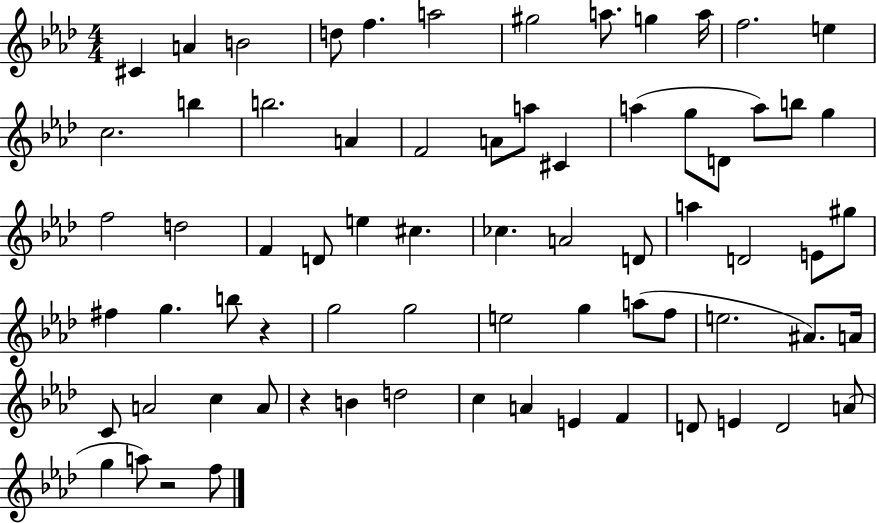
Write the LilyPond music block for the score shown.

{
  \clef treble
  \numericTimeSignature
  \time 4/4
  \key aes \major
  cis'4 a'4 b'2 | d''8 f''4. a''2 | gis''2 a''8. g''4 a''16 | f''2. e''4 | \break c''2. b''4 | b''2. a'4 | f'2 a'8 a''8 cis'4 | a''4( g''8 d'8 a''8) b''8 g''4 | \break f''2 d''2 | f'4 d'8 e''4 cis''4. | ces''4. a'2 d'8 | a''4 d'2 e'8 gis''8 | \break fis''4 g''4. b''8 r4 | g''2 g''2 | e''2 g''4 a''8( f''8 | e''2. ais'8.) a'16 | \break c'8 a'2 c''4 a'8 | r4 b'4 d''2 | c''4 a'4 e'4 f'4 | d'8 e'4 d'2 a'8( | \break g''4 a''8) r2 f''8 | \bar "|."
}